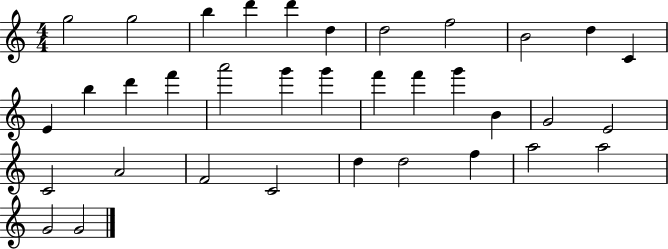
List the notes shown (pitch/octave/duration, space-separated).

G5/h G5/h B5/q D6/q D6/q D5/q D5/h F5/h B4/h D5/q C4/q E4/q B5/q D6/q F6/q A6/h G6/q G6/q F6/q F6/q G6/q B4/q G4/h E4/h C4/h A4/h F4/h C4/h D5/q D5/h F5/q A5/h A5/h G4/h G4/h